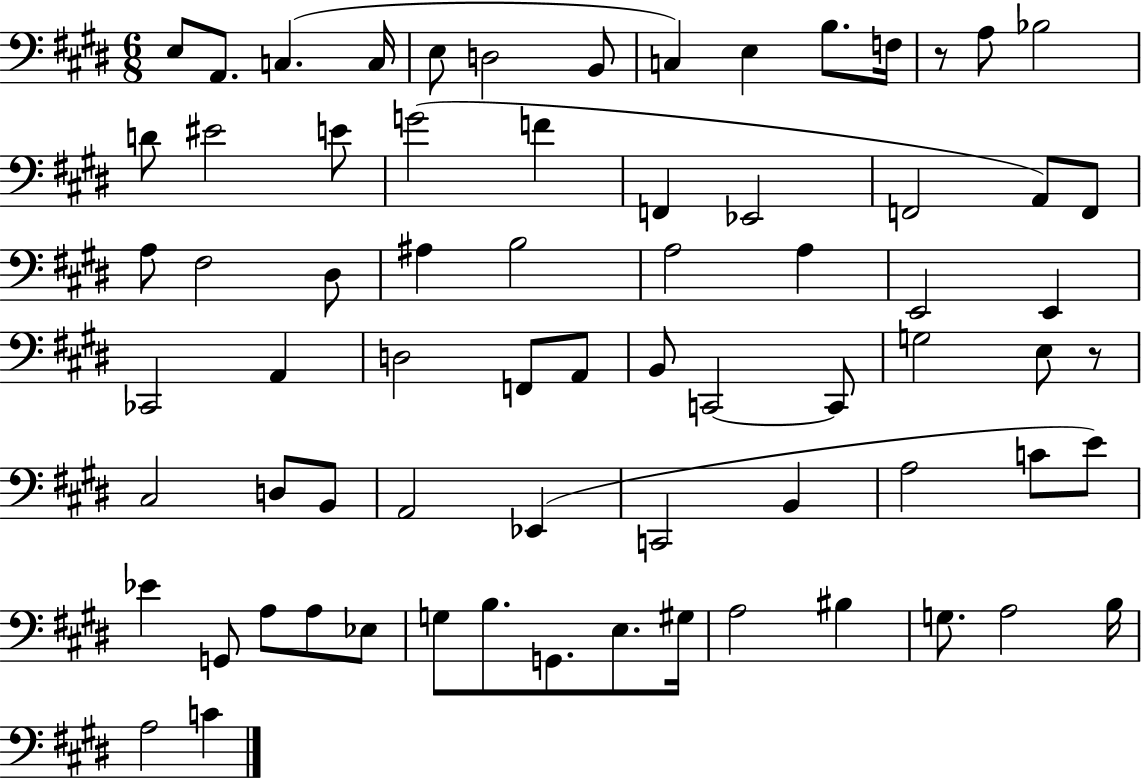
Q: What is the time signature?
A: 6/8